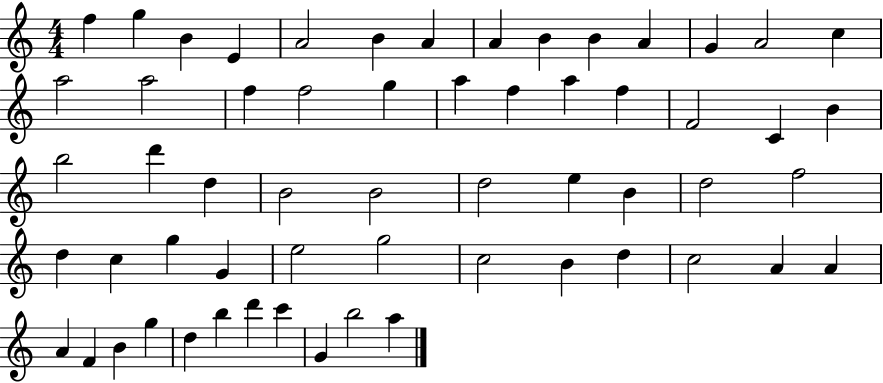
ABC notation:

X:1
T:
M:4/4
L:1/8
K:C
f2 g2 B2 E2 | A4 B2 A2 | A2 B2 B2 A2 | G2 A4 c2 |
a4 a4 | f2 f4 g2 | a2 f2 a2 f2 | F4 C2 B2 |
b4 d'2 d2 | B4 B4 | d4 e2 B2 | d4 f4 |
d2 c2 g2 G2 | e4 g4 | c4 B2 d2 | c4 A2 A2 |
A2 F2 B2 g2 | d2 b2 d'2 c'2 | G2 b4 a2 |]